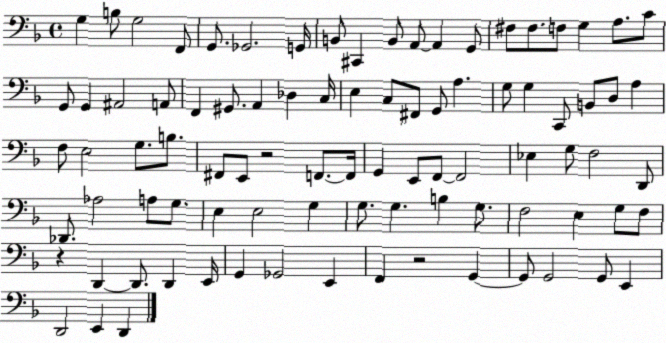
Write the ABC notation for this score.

X:1
T:
M:C
L:1/8
K:F clef=bass
G,2 =B, G,4 F,, | G,,3/2 _G,,6 =G,,/2 | =B,, ^C,,2 =B,, A,,- A,,2 G,, | ^F, ^F,3/2 =F, G,2 A,3/2 C |
G,, G,,2 ^A,,4 =A,, | F,,2 ^G,,3/2 A,,2 _D,2 C,/2 | E,2 C, ^F,, G,, A,3 | G, G,2 C,, =B,, D, A,2 |
F, E,4 G,3/2 =B,3/2 | ^F,, E,, z4 =F,,3/2- =F,,/2 | G,,2 E,, F,,- F,,4 | _E,2 G, F,4 D,, |
_D,,3/2 _A,4 =A, G,3/2 | E,2 E,4 G,2 | G,3/2 G,3 =B,2 G,3/2 | F,4 E,2 G, F, |
z2 D,,2- D,,3/2 D,,2 E,,/2 | G,,2 _G,,4 E,,2 | F,,2 z4 G,,2- | G,, G,,4 G,, E,,2 |
D,,4 E,,2 D,,2 |]